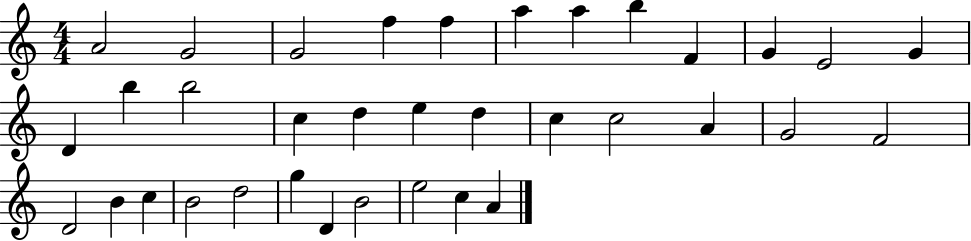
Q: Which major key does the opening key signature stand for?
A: C major